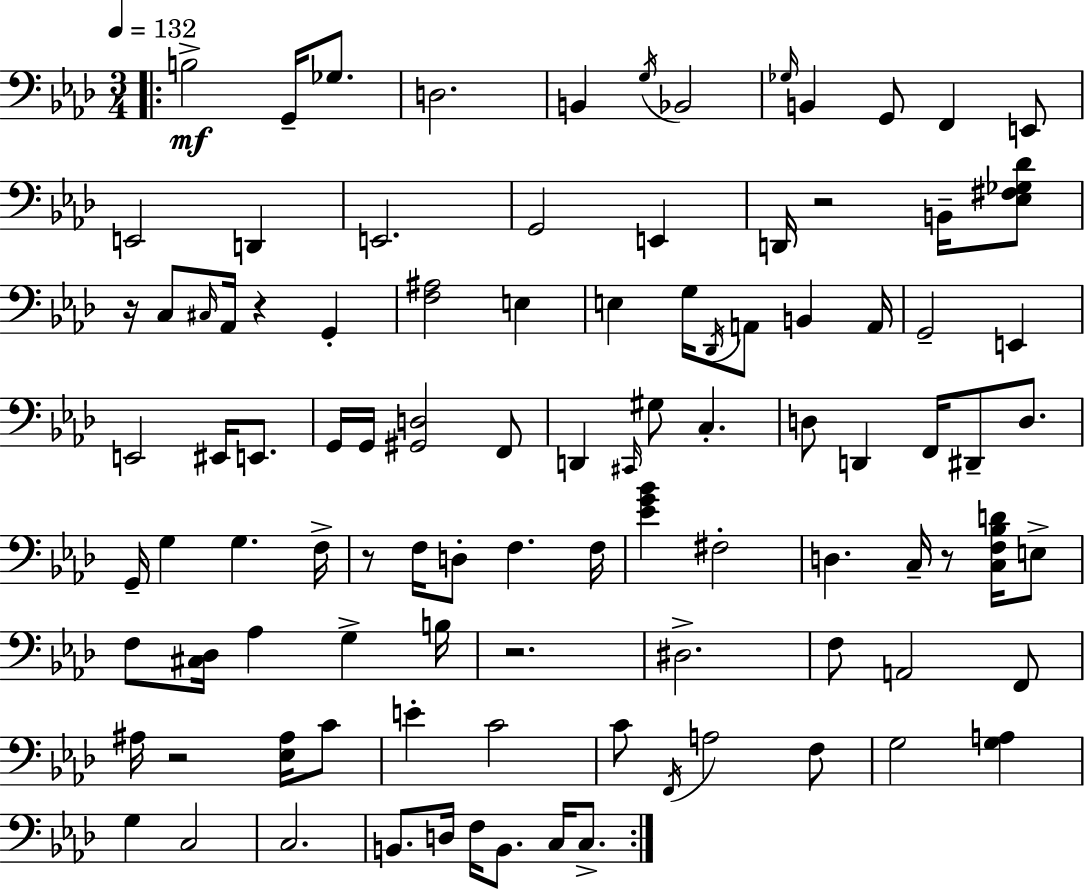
X:1
T:
M:3/4
L:1/8
Q:1/4=132
K:Fm clef=bass
|: !mf!!accent!=B,4 !tenuto!G,,/2 _G,3/2 | =D,6 | =B,,2 {/G,/2} _B,,4 | {_G,/2} =B,,2 =G,, F,,2 =E,, |
=E,,4 =D,,2 | =E,,6 | G,,4 =E,,2 | =D,,/2 z4 !tenuto!=B,,/2 [E,^F,_G,_D] |
z/2 C, {^C,/2} A,,/2 z2 .G,,2 | [F,^A,]4 =E,2 | =E,2 G,/2 {/D,,/2} =A,, =B,,2 =A,,/2 | !tenuto!G,,4 =E,,2 |
=E,,4 ^E,,/2 =E,,3/2 | G,,/2 G,,/2 [^G,,=D,]4 F,, | =D,,2 {^C,,/2} ^G, .=C,3 | =D, =D,,2 F,,/2 !tenuto!^D,, =D,3/2 |
!tenuto!G,,/2 G,2 G,3 !accent!F,/2 | z F,/2 .=D, F,3 F,/2 | [EGB]2 .^F,4 | =D,3 !tenuto!C,/2 z [C,F,B,=D]/2 !accent!=E, |
F, [^C,D,]/2 A,2 !accent!G,2 =B,/2 | z6 | !accent!^D,6 | F, =A,,4 F,, |
^A,/2 z4 [E,^A,]/2 C | .=E2 C4 | C {/F,,/2} =A,4 F, | G,4 [G,=A,]2 |
G,2 C,4 | C,6 | =B,,3/2 =D,/2 F,/2 =B,,3/2 C,/2 !accent!C,3/2 :|